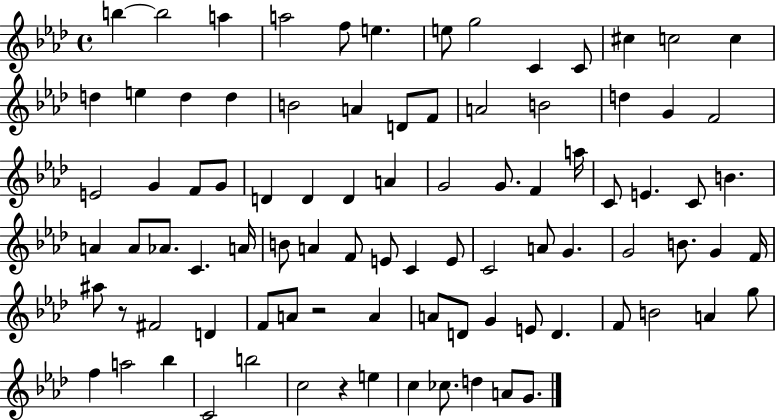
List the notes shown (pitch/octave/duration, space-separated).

B5/q B5/h A5/q A5/h F5/e E5/q. E5/e G5/h C4/q C4/e C#5/q C5/h C5/q D5/q E5/q D5/q D5/q B4/h A4/q D4/e F4/e A4/h B4/h D5/q G4/q F4/h E4/h G4/q F4/e G4/e D4/q D4/q D4/q A4/q G4/h G4/e. F4/q A5/s C4/e E4/q. C4/e B4/q. A4/q A4/e Ab4/e. C4/q. A4/s B4/e A4/q F4/e E4/e C4/q E4/e C4/h A4/e G4/q. G4/h B4/e. G4/q F4/s A#5/e R/e F#4/h D4/q F4/e A4/e R/h A4/q A4/e D4/e G4/q E4/e D4/q. F4/e B4/h A4/q G5/e F5/q A5/h Bb5/q C4/h B5/h C5/h R/q E5/q C5/q Cb5/e. D5/q A4/e G4/e.